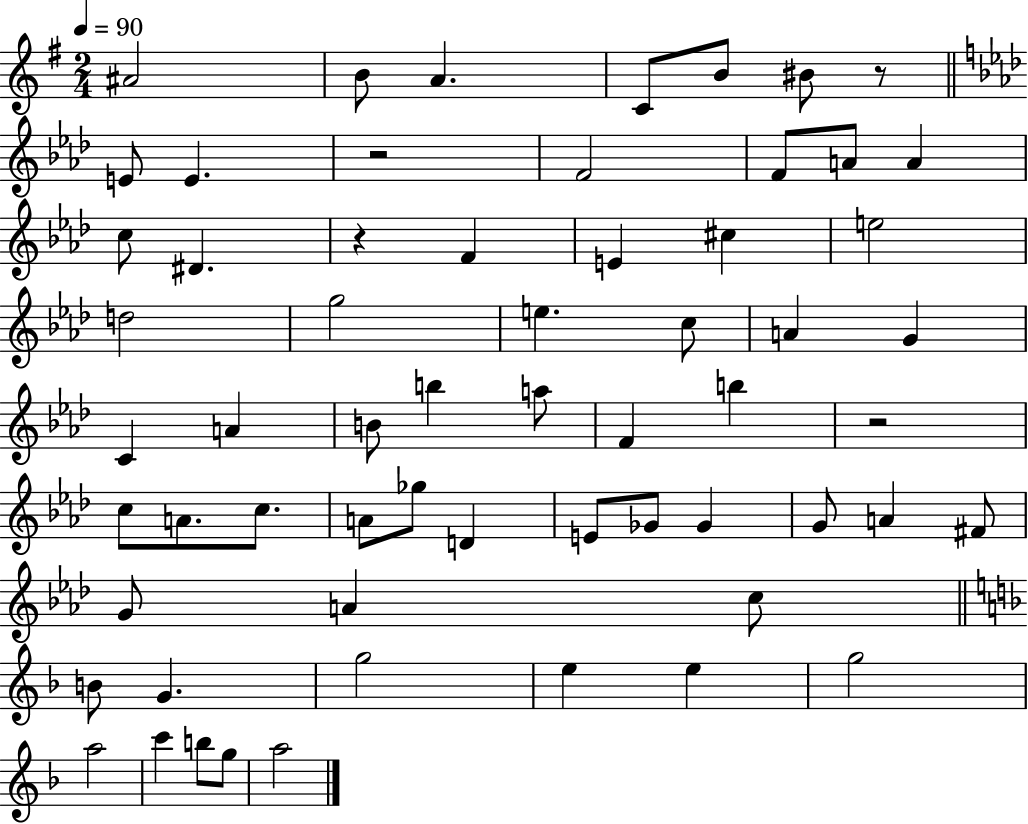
{
  \clef treble
  \numericTimeSignature
  \time 2/4
  \key g \major
  \tempo 4 = 90
  ais'2 | b'8 a'4. | c'8 b'8 bis'8 r8 | \bar "||" \break \key f \minor e'8 e'4. | r2 | f'2 | f'8 a'8 a'4 | \break c''8 dis'4. | r4 f'4 | e'4 cis''4 | e''2 | \break d''2 | g''2 | e''4. c''8 | a'4 g'4 | \break c'4 a'4 | b'8 b''4 a''8 | f'4 b''4 | r2 | \break c''8 a'8. c''8. | a'8 ges''8 d'4 | e'8 ges'8 ges'4 | g'8 a'4 fis'8 | \break g'8 a'4 c''8 | \bar "||" \break \key d \minor b'8 g'4. | g''2 | e''4 e''4 | g''2 | \break a''2 | c'''4 b''8 g''8 | a''2 | \bar "|."
}